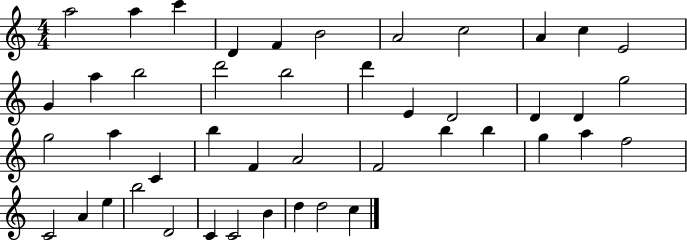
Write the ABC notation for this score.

X:1
T:
M:4/4
L:1/8
K:C
a4 a2 c'2 | D2 F2 B4 | A4 c4 | A2 c2 E4 |
G2 a2 b4 | d'4 b4 | d'2 E2 D4 | D2 D2 g4 |
g4 a2 C2 | b2 F2 A4 | F4 b2 b2 | g2 a2 f4 |
C4 A2 e2 | b4 D4 | C2 C4 B2 | d2 d4 c2 |]